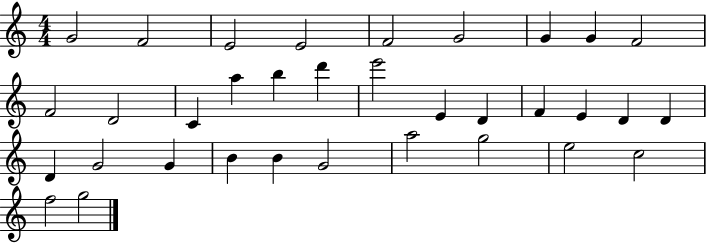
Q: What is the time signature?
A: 4/4